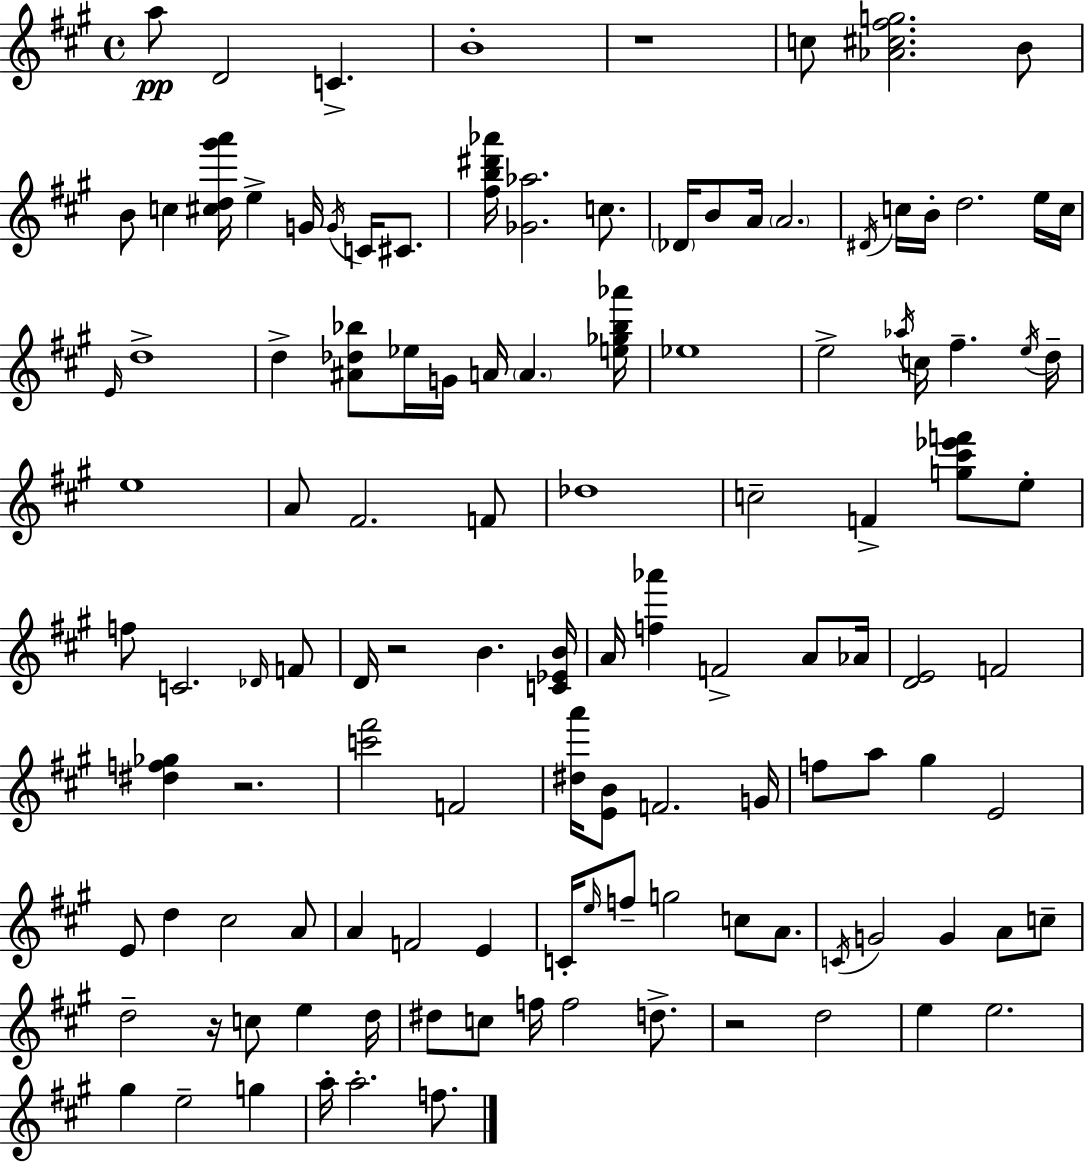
A5/e D4/h C4/q. B4/w R/w C5/e [Ab4,C#5,F#5,G5]/h. B4/e B4/e C5/q [C#5,D5,G#6,A6]/s E5/q G4/s {G4/s} C4/s C#4/e. [F#5,B5,D#6,Ab6]/s [Gb4,Ab5]/h. C5/e. Db4/s B4/e A4/s A4/h. {D#4/s} C5/s B4/s D5/h. E5/s C5/s {E4/s} D5/w D5/q [A#4,Db5,Bb5]/e Eb5/s G4/s A4/s A4/q. [E5,Gb5,Bb5,Ab6]/s Eb5/w E5/h {Ab5/s} C5/s F#5/q. {E5/s} D5/s E5/w A4/e F#4/h. F4/e Db5/w C5/h F4/q [G5,C#6,Eb6,F6]/e E5/e F5/e C4/h. {Db4/s} F4/e D4/s R/h B4/q. [C4,Eb4,B4]/s A4/s [F5,Ab6]/q F4/h A4/e Ab4/s [D4,E4]/h F4/h [D#5,F5,Gb5]/q R/h. [C6,F#6]/h F4/h [D#5,A6]/s [E4,B4]/e F4/h. G4/s F5/e A5/e G#5/q E4/h E4/e D5/q C#5/h A4/e A4/q F4/h E4/q C4/s {E5/s} F5/e G5/h C5/e A4/e. {C4/s} G4/h G4/q A4/e C5/e D5/h R/s C5/e E5/q D5/s D#5/e C5/e F5/s F5/h D5/e. R/h D5/h E5/q E5/h. G#5/q E5/h G5/q A5/s A5/h. F5/e.